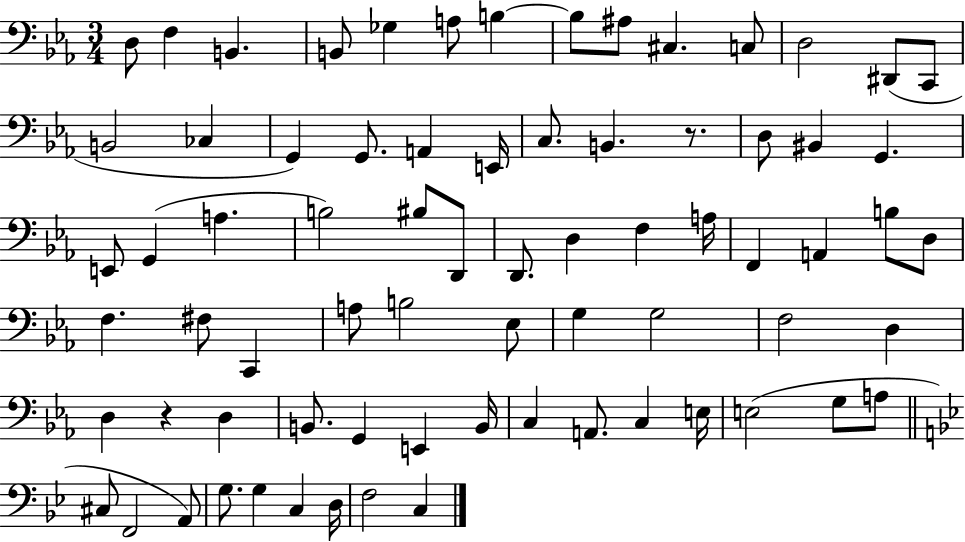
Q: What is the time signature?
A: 3/4